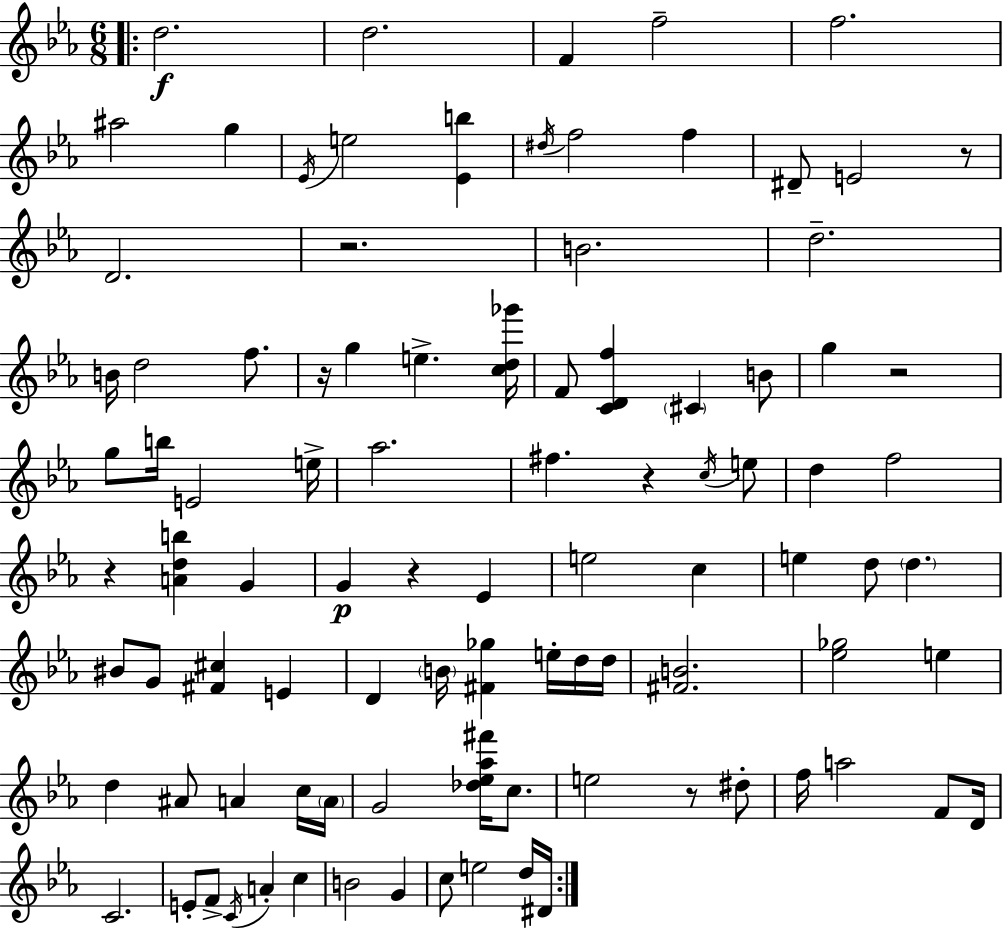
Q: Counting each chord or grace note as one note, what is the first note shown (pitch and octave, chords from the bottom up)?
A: D5